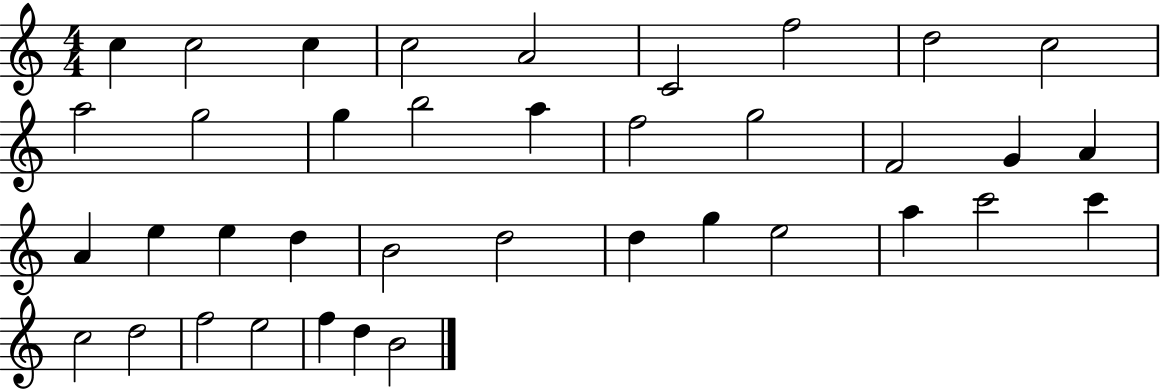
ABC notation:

X:1
T:
M:4/4
L:1/8
K:C
c2 c4 c2 | c4 A4 | C4 f4 | d4 c4 |
a4 g4 | g2 b4 a2 | f4 g4 | F4 G2 A2 |
A2 e2 e2 d2 | B4 d4 | d2 g2 e4 | a2 c'4 c'2 |
c4 d4 | f4 e4 | f2 d2 B4 |]